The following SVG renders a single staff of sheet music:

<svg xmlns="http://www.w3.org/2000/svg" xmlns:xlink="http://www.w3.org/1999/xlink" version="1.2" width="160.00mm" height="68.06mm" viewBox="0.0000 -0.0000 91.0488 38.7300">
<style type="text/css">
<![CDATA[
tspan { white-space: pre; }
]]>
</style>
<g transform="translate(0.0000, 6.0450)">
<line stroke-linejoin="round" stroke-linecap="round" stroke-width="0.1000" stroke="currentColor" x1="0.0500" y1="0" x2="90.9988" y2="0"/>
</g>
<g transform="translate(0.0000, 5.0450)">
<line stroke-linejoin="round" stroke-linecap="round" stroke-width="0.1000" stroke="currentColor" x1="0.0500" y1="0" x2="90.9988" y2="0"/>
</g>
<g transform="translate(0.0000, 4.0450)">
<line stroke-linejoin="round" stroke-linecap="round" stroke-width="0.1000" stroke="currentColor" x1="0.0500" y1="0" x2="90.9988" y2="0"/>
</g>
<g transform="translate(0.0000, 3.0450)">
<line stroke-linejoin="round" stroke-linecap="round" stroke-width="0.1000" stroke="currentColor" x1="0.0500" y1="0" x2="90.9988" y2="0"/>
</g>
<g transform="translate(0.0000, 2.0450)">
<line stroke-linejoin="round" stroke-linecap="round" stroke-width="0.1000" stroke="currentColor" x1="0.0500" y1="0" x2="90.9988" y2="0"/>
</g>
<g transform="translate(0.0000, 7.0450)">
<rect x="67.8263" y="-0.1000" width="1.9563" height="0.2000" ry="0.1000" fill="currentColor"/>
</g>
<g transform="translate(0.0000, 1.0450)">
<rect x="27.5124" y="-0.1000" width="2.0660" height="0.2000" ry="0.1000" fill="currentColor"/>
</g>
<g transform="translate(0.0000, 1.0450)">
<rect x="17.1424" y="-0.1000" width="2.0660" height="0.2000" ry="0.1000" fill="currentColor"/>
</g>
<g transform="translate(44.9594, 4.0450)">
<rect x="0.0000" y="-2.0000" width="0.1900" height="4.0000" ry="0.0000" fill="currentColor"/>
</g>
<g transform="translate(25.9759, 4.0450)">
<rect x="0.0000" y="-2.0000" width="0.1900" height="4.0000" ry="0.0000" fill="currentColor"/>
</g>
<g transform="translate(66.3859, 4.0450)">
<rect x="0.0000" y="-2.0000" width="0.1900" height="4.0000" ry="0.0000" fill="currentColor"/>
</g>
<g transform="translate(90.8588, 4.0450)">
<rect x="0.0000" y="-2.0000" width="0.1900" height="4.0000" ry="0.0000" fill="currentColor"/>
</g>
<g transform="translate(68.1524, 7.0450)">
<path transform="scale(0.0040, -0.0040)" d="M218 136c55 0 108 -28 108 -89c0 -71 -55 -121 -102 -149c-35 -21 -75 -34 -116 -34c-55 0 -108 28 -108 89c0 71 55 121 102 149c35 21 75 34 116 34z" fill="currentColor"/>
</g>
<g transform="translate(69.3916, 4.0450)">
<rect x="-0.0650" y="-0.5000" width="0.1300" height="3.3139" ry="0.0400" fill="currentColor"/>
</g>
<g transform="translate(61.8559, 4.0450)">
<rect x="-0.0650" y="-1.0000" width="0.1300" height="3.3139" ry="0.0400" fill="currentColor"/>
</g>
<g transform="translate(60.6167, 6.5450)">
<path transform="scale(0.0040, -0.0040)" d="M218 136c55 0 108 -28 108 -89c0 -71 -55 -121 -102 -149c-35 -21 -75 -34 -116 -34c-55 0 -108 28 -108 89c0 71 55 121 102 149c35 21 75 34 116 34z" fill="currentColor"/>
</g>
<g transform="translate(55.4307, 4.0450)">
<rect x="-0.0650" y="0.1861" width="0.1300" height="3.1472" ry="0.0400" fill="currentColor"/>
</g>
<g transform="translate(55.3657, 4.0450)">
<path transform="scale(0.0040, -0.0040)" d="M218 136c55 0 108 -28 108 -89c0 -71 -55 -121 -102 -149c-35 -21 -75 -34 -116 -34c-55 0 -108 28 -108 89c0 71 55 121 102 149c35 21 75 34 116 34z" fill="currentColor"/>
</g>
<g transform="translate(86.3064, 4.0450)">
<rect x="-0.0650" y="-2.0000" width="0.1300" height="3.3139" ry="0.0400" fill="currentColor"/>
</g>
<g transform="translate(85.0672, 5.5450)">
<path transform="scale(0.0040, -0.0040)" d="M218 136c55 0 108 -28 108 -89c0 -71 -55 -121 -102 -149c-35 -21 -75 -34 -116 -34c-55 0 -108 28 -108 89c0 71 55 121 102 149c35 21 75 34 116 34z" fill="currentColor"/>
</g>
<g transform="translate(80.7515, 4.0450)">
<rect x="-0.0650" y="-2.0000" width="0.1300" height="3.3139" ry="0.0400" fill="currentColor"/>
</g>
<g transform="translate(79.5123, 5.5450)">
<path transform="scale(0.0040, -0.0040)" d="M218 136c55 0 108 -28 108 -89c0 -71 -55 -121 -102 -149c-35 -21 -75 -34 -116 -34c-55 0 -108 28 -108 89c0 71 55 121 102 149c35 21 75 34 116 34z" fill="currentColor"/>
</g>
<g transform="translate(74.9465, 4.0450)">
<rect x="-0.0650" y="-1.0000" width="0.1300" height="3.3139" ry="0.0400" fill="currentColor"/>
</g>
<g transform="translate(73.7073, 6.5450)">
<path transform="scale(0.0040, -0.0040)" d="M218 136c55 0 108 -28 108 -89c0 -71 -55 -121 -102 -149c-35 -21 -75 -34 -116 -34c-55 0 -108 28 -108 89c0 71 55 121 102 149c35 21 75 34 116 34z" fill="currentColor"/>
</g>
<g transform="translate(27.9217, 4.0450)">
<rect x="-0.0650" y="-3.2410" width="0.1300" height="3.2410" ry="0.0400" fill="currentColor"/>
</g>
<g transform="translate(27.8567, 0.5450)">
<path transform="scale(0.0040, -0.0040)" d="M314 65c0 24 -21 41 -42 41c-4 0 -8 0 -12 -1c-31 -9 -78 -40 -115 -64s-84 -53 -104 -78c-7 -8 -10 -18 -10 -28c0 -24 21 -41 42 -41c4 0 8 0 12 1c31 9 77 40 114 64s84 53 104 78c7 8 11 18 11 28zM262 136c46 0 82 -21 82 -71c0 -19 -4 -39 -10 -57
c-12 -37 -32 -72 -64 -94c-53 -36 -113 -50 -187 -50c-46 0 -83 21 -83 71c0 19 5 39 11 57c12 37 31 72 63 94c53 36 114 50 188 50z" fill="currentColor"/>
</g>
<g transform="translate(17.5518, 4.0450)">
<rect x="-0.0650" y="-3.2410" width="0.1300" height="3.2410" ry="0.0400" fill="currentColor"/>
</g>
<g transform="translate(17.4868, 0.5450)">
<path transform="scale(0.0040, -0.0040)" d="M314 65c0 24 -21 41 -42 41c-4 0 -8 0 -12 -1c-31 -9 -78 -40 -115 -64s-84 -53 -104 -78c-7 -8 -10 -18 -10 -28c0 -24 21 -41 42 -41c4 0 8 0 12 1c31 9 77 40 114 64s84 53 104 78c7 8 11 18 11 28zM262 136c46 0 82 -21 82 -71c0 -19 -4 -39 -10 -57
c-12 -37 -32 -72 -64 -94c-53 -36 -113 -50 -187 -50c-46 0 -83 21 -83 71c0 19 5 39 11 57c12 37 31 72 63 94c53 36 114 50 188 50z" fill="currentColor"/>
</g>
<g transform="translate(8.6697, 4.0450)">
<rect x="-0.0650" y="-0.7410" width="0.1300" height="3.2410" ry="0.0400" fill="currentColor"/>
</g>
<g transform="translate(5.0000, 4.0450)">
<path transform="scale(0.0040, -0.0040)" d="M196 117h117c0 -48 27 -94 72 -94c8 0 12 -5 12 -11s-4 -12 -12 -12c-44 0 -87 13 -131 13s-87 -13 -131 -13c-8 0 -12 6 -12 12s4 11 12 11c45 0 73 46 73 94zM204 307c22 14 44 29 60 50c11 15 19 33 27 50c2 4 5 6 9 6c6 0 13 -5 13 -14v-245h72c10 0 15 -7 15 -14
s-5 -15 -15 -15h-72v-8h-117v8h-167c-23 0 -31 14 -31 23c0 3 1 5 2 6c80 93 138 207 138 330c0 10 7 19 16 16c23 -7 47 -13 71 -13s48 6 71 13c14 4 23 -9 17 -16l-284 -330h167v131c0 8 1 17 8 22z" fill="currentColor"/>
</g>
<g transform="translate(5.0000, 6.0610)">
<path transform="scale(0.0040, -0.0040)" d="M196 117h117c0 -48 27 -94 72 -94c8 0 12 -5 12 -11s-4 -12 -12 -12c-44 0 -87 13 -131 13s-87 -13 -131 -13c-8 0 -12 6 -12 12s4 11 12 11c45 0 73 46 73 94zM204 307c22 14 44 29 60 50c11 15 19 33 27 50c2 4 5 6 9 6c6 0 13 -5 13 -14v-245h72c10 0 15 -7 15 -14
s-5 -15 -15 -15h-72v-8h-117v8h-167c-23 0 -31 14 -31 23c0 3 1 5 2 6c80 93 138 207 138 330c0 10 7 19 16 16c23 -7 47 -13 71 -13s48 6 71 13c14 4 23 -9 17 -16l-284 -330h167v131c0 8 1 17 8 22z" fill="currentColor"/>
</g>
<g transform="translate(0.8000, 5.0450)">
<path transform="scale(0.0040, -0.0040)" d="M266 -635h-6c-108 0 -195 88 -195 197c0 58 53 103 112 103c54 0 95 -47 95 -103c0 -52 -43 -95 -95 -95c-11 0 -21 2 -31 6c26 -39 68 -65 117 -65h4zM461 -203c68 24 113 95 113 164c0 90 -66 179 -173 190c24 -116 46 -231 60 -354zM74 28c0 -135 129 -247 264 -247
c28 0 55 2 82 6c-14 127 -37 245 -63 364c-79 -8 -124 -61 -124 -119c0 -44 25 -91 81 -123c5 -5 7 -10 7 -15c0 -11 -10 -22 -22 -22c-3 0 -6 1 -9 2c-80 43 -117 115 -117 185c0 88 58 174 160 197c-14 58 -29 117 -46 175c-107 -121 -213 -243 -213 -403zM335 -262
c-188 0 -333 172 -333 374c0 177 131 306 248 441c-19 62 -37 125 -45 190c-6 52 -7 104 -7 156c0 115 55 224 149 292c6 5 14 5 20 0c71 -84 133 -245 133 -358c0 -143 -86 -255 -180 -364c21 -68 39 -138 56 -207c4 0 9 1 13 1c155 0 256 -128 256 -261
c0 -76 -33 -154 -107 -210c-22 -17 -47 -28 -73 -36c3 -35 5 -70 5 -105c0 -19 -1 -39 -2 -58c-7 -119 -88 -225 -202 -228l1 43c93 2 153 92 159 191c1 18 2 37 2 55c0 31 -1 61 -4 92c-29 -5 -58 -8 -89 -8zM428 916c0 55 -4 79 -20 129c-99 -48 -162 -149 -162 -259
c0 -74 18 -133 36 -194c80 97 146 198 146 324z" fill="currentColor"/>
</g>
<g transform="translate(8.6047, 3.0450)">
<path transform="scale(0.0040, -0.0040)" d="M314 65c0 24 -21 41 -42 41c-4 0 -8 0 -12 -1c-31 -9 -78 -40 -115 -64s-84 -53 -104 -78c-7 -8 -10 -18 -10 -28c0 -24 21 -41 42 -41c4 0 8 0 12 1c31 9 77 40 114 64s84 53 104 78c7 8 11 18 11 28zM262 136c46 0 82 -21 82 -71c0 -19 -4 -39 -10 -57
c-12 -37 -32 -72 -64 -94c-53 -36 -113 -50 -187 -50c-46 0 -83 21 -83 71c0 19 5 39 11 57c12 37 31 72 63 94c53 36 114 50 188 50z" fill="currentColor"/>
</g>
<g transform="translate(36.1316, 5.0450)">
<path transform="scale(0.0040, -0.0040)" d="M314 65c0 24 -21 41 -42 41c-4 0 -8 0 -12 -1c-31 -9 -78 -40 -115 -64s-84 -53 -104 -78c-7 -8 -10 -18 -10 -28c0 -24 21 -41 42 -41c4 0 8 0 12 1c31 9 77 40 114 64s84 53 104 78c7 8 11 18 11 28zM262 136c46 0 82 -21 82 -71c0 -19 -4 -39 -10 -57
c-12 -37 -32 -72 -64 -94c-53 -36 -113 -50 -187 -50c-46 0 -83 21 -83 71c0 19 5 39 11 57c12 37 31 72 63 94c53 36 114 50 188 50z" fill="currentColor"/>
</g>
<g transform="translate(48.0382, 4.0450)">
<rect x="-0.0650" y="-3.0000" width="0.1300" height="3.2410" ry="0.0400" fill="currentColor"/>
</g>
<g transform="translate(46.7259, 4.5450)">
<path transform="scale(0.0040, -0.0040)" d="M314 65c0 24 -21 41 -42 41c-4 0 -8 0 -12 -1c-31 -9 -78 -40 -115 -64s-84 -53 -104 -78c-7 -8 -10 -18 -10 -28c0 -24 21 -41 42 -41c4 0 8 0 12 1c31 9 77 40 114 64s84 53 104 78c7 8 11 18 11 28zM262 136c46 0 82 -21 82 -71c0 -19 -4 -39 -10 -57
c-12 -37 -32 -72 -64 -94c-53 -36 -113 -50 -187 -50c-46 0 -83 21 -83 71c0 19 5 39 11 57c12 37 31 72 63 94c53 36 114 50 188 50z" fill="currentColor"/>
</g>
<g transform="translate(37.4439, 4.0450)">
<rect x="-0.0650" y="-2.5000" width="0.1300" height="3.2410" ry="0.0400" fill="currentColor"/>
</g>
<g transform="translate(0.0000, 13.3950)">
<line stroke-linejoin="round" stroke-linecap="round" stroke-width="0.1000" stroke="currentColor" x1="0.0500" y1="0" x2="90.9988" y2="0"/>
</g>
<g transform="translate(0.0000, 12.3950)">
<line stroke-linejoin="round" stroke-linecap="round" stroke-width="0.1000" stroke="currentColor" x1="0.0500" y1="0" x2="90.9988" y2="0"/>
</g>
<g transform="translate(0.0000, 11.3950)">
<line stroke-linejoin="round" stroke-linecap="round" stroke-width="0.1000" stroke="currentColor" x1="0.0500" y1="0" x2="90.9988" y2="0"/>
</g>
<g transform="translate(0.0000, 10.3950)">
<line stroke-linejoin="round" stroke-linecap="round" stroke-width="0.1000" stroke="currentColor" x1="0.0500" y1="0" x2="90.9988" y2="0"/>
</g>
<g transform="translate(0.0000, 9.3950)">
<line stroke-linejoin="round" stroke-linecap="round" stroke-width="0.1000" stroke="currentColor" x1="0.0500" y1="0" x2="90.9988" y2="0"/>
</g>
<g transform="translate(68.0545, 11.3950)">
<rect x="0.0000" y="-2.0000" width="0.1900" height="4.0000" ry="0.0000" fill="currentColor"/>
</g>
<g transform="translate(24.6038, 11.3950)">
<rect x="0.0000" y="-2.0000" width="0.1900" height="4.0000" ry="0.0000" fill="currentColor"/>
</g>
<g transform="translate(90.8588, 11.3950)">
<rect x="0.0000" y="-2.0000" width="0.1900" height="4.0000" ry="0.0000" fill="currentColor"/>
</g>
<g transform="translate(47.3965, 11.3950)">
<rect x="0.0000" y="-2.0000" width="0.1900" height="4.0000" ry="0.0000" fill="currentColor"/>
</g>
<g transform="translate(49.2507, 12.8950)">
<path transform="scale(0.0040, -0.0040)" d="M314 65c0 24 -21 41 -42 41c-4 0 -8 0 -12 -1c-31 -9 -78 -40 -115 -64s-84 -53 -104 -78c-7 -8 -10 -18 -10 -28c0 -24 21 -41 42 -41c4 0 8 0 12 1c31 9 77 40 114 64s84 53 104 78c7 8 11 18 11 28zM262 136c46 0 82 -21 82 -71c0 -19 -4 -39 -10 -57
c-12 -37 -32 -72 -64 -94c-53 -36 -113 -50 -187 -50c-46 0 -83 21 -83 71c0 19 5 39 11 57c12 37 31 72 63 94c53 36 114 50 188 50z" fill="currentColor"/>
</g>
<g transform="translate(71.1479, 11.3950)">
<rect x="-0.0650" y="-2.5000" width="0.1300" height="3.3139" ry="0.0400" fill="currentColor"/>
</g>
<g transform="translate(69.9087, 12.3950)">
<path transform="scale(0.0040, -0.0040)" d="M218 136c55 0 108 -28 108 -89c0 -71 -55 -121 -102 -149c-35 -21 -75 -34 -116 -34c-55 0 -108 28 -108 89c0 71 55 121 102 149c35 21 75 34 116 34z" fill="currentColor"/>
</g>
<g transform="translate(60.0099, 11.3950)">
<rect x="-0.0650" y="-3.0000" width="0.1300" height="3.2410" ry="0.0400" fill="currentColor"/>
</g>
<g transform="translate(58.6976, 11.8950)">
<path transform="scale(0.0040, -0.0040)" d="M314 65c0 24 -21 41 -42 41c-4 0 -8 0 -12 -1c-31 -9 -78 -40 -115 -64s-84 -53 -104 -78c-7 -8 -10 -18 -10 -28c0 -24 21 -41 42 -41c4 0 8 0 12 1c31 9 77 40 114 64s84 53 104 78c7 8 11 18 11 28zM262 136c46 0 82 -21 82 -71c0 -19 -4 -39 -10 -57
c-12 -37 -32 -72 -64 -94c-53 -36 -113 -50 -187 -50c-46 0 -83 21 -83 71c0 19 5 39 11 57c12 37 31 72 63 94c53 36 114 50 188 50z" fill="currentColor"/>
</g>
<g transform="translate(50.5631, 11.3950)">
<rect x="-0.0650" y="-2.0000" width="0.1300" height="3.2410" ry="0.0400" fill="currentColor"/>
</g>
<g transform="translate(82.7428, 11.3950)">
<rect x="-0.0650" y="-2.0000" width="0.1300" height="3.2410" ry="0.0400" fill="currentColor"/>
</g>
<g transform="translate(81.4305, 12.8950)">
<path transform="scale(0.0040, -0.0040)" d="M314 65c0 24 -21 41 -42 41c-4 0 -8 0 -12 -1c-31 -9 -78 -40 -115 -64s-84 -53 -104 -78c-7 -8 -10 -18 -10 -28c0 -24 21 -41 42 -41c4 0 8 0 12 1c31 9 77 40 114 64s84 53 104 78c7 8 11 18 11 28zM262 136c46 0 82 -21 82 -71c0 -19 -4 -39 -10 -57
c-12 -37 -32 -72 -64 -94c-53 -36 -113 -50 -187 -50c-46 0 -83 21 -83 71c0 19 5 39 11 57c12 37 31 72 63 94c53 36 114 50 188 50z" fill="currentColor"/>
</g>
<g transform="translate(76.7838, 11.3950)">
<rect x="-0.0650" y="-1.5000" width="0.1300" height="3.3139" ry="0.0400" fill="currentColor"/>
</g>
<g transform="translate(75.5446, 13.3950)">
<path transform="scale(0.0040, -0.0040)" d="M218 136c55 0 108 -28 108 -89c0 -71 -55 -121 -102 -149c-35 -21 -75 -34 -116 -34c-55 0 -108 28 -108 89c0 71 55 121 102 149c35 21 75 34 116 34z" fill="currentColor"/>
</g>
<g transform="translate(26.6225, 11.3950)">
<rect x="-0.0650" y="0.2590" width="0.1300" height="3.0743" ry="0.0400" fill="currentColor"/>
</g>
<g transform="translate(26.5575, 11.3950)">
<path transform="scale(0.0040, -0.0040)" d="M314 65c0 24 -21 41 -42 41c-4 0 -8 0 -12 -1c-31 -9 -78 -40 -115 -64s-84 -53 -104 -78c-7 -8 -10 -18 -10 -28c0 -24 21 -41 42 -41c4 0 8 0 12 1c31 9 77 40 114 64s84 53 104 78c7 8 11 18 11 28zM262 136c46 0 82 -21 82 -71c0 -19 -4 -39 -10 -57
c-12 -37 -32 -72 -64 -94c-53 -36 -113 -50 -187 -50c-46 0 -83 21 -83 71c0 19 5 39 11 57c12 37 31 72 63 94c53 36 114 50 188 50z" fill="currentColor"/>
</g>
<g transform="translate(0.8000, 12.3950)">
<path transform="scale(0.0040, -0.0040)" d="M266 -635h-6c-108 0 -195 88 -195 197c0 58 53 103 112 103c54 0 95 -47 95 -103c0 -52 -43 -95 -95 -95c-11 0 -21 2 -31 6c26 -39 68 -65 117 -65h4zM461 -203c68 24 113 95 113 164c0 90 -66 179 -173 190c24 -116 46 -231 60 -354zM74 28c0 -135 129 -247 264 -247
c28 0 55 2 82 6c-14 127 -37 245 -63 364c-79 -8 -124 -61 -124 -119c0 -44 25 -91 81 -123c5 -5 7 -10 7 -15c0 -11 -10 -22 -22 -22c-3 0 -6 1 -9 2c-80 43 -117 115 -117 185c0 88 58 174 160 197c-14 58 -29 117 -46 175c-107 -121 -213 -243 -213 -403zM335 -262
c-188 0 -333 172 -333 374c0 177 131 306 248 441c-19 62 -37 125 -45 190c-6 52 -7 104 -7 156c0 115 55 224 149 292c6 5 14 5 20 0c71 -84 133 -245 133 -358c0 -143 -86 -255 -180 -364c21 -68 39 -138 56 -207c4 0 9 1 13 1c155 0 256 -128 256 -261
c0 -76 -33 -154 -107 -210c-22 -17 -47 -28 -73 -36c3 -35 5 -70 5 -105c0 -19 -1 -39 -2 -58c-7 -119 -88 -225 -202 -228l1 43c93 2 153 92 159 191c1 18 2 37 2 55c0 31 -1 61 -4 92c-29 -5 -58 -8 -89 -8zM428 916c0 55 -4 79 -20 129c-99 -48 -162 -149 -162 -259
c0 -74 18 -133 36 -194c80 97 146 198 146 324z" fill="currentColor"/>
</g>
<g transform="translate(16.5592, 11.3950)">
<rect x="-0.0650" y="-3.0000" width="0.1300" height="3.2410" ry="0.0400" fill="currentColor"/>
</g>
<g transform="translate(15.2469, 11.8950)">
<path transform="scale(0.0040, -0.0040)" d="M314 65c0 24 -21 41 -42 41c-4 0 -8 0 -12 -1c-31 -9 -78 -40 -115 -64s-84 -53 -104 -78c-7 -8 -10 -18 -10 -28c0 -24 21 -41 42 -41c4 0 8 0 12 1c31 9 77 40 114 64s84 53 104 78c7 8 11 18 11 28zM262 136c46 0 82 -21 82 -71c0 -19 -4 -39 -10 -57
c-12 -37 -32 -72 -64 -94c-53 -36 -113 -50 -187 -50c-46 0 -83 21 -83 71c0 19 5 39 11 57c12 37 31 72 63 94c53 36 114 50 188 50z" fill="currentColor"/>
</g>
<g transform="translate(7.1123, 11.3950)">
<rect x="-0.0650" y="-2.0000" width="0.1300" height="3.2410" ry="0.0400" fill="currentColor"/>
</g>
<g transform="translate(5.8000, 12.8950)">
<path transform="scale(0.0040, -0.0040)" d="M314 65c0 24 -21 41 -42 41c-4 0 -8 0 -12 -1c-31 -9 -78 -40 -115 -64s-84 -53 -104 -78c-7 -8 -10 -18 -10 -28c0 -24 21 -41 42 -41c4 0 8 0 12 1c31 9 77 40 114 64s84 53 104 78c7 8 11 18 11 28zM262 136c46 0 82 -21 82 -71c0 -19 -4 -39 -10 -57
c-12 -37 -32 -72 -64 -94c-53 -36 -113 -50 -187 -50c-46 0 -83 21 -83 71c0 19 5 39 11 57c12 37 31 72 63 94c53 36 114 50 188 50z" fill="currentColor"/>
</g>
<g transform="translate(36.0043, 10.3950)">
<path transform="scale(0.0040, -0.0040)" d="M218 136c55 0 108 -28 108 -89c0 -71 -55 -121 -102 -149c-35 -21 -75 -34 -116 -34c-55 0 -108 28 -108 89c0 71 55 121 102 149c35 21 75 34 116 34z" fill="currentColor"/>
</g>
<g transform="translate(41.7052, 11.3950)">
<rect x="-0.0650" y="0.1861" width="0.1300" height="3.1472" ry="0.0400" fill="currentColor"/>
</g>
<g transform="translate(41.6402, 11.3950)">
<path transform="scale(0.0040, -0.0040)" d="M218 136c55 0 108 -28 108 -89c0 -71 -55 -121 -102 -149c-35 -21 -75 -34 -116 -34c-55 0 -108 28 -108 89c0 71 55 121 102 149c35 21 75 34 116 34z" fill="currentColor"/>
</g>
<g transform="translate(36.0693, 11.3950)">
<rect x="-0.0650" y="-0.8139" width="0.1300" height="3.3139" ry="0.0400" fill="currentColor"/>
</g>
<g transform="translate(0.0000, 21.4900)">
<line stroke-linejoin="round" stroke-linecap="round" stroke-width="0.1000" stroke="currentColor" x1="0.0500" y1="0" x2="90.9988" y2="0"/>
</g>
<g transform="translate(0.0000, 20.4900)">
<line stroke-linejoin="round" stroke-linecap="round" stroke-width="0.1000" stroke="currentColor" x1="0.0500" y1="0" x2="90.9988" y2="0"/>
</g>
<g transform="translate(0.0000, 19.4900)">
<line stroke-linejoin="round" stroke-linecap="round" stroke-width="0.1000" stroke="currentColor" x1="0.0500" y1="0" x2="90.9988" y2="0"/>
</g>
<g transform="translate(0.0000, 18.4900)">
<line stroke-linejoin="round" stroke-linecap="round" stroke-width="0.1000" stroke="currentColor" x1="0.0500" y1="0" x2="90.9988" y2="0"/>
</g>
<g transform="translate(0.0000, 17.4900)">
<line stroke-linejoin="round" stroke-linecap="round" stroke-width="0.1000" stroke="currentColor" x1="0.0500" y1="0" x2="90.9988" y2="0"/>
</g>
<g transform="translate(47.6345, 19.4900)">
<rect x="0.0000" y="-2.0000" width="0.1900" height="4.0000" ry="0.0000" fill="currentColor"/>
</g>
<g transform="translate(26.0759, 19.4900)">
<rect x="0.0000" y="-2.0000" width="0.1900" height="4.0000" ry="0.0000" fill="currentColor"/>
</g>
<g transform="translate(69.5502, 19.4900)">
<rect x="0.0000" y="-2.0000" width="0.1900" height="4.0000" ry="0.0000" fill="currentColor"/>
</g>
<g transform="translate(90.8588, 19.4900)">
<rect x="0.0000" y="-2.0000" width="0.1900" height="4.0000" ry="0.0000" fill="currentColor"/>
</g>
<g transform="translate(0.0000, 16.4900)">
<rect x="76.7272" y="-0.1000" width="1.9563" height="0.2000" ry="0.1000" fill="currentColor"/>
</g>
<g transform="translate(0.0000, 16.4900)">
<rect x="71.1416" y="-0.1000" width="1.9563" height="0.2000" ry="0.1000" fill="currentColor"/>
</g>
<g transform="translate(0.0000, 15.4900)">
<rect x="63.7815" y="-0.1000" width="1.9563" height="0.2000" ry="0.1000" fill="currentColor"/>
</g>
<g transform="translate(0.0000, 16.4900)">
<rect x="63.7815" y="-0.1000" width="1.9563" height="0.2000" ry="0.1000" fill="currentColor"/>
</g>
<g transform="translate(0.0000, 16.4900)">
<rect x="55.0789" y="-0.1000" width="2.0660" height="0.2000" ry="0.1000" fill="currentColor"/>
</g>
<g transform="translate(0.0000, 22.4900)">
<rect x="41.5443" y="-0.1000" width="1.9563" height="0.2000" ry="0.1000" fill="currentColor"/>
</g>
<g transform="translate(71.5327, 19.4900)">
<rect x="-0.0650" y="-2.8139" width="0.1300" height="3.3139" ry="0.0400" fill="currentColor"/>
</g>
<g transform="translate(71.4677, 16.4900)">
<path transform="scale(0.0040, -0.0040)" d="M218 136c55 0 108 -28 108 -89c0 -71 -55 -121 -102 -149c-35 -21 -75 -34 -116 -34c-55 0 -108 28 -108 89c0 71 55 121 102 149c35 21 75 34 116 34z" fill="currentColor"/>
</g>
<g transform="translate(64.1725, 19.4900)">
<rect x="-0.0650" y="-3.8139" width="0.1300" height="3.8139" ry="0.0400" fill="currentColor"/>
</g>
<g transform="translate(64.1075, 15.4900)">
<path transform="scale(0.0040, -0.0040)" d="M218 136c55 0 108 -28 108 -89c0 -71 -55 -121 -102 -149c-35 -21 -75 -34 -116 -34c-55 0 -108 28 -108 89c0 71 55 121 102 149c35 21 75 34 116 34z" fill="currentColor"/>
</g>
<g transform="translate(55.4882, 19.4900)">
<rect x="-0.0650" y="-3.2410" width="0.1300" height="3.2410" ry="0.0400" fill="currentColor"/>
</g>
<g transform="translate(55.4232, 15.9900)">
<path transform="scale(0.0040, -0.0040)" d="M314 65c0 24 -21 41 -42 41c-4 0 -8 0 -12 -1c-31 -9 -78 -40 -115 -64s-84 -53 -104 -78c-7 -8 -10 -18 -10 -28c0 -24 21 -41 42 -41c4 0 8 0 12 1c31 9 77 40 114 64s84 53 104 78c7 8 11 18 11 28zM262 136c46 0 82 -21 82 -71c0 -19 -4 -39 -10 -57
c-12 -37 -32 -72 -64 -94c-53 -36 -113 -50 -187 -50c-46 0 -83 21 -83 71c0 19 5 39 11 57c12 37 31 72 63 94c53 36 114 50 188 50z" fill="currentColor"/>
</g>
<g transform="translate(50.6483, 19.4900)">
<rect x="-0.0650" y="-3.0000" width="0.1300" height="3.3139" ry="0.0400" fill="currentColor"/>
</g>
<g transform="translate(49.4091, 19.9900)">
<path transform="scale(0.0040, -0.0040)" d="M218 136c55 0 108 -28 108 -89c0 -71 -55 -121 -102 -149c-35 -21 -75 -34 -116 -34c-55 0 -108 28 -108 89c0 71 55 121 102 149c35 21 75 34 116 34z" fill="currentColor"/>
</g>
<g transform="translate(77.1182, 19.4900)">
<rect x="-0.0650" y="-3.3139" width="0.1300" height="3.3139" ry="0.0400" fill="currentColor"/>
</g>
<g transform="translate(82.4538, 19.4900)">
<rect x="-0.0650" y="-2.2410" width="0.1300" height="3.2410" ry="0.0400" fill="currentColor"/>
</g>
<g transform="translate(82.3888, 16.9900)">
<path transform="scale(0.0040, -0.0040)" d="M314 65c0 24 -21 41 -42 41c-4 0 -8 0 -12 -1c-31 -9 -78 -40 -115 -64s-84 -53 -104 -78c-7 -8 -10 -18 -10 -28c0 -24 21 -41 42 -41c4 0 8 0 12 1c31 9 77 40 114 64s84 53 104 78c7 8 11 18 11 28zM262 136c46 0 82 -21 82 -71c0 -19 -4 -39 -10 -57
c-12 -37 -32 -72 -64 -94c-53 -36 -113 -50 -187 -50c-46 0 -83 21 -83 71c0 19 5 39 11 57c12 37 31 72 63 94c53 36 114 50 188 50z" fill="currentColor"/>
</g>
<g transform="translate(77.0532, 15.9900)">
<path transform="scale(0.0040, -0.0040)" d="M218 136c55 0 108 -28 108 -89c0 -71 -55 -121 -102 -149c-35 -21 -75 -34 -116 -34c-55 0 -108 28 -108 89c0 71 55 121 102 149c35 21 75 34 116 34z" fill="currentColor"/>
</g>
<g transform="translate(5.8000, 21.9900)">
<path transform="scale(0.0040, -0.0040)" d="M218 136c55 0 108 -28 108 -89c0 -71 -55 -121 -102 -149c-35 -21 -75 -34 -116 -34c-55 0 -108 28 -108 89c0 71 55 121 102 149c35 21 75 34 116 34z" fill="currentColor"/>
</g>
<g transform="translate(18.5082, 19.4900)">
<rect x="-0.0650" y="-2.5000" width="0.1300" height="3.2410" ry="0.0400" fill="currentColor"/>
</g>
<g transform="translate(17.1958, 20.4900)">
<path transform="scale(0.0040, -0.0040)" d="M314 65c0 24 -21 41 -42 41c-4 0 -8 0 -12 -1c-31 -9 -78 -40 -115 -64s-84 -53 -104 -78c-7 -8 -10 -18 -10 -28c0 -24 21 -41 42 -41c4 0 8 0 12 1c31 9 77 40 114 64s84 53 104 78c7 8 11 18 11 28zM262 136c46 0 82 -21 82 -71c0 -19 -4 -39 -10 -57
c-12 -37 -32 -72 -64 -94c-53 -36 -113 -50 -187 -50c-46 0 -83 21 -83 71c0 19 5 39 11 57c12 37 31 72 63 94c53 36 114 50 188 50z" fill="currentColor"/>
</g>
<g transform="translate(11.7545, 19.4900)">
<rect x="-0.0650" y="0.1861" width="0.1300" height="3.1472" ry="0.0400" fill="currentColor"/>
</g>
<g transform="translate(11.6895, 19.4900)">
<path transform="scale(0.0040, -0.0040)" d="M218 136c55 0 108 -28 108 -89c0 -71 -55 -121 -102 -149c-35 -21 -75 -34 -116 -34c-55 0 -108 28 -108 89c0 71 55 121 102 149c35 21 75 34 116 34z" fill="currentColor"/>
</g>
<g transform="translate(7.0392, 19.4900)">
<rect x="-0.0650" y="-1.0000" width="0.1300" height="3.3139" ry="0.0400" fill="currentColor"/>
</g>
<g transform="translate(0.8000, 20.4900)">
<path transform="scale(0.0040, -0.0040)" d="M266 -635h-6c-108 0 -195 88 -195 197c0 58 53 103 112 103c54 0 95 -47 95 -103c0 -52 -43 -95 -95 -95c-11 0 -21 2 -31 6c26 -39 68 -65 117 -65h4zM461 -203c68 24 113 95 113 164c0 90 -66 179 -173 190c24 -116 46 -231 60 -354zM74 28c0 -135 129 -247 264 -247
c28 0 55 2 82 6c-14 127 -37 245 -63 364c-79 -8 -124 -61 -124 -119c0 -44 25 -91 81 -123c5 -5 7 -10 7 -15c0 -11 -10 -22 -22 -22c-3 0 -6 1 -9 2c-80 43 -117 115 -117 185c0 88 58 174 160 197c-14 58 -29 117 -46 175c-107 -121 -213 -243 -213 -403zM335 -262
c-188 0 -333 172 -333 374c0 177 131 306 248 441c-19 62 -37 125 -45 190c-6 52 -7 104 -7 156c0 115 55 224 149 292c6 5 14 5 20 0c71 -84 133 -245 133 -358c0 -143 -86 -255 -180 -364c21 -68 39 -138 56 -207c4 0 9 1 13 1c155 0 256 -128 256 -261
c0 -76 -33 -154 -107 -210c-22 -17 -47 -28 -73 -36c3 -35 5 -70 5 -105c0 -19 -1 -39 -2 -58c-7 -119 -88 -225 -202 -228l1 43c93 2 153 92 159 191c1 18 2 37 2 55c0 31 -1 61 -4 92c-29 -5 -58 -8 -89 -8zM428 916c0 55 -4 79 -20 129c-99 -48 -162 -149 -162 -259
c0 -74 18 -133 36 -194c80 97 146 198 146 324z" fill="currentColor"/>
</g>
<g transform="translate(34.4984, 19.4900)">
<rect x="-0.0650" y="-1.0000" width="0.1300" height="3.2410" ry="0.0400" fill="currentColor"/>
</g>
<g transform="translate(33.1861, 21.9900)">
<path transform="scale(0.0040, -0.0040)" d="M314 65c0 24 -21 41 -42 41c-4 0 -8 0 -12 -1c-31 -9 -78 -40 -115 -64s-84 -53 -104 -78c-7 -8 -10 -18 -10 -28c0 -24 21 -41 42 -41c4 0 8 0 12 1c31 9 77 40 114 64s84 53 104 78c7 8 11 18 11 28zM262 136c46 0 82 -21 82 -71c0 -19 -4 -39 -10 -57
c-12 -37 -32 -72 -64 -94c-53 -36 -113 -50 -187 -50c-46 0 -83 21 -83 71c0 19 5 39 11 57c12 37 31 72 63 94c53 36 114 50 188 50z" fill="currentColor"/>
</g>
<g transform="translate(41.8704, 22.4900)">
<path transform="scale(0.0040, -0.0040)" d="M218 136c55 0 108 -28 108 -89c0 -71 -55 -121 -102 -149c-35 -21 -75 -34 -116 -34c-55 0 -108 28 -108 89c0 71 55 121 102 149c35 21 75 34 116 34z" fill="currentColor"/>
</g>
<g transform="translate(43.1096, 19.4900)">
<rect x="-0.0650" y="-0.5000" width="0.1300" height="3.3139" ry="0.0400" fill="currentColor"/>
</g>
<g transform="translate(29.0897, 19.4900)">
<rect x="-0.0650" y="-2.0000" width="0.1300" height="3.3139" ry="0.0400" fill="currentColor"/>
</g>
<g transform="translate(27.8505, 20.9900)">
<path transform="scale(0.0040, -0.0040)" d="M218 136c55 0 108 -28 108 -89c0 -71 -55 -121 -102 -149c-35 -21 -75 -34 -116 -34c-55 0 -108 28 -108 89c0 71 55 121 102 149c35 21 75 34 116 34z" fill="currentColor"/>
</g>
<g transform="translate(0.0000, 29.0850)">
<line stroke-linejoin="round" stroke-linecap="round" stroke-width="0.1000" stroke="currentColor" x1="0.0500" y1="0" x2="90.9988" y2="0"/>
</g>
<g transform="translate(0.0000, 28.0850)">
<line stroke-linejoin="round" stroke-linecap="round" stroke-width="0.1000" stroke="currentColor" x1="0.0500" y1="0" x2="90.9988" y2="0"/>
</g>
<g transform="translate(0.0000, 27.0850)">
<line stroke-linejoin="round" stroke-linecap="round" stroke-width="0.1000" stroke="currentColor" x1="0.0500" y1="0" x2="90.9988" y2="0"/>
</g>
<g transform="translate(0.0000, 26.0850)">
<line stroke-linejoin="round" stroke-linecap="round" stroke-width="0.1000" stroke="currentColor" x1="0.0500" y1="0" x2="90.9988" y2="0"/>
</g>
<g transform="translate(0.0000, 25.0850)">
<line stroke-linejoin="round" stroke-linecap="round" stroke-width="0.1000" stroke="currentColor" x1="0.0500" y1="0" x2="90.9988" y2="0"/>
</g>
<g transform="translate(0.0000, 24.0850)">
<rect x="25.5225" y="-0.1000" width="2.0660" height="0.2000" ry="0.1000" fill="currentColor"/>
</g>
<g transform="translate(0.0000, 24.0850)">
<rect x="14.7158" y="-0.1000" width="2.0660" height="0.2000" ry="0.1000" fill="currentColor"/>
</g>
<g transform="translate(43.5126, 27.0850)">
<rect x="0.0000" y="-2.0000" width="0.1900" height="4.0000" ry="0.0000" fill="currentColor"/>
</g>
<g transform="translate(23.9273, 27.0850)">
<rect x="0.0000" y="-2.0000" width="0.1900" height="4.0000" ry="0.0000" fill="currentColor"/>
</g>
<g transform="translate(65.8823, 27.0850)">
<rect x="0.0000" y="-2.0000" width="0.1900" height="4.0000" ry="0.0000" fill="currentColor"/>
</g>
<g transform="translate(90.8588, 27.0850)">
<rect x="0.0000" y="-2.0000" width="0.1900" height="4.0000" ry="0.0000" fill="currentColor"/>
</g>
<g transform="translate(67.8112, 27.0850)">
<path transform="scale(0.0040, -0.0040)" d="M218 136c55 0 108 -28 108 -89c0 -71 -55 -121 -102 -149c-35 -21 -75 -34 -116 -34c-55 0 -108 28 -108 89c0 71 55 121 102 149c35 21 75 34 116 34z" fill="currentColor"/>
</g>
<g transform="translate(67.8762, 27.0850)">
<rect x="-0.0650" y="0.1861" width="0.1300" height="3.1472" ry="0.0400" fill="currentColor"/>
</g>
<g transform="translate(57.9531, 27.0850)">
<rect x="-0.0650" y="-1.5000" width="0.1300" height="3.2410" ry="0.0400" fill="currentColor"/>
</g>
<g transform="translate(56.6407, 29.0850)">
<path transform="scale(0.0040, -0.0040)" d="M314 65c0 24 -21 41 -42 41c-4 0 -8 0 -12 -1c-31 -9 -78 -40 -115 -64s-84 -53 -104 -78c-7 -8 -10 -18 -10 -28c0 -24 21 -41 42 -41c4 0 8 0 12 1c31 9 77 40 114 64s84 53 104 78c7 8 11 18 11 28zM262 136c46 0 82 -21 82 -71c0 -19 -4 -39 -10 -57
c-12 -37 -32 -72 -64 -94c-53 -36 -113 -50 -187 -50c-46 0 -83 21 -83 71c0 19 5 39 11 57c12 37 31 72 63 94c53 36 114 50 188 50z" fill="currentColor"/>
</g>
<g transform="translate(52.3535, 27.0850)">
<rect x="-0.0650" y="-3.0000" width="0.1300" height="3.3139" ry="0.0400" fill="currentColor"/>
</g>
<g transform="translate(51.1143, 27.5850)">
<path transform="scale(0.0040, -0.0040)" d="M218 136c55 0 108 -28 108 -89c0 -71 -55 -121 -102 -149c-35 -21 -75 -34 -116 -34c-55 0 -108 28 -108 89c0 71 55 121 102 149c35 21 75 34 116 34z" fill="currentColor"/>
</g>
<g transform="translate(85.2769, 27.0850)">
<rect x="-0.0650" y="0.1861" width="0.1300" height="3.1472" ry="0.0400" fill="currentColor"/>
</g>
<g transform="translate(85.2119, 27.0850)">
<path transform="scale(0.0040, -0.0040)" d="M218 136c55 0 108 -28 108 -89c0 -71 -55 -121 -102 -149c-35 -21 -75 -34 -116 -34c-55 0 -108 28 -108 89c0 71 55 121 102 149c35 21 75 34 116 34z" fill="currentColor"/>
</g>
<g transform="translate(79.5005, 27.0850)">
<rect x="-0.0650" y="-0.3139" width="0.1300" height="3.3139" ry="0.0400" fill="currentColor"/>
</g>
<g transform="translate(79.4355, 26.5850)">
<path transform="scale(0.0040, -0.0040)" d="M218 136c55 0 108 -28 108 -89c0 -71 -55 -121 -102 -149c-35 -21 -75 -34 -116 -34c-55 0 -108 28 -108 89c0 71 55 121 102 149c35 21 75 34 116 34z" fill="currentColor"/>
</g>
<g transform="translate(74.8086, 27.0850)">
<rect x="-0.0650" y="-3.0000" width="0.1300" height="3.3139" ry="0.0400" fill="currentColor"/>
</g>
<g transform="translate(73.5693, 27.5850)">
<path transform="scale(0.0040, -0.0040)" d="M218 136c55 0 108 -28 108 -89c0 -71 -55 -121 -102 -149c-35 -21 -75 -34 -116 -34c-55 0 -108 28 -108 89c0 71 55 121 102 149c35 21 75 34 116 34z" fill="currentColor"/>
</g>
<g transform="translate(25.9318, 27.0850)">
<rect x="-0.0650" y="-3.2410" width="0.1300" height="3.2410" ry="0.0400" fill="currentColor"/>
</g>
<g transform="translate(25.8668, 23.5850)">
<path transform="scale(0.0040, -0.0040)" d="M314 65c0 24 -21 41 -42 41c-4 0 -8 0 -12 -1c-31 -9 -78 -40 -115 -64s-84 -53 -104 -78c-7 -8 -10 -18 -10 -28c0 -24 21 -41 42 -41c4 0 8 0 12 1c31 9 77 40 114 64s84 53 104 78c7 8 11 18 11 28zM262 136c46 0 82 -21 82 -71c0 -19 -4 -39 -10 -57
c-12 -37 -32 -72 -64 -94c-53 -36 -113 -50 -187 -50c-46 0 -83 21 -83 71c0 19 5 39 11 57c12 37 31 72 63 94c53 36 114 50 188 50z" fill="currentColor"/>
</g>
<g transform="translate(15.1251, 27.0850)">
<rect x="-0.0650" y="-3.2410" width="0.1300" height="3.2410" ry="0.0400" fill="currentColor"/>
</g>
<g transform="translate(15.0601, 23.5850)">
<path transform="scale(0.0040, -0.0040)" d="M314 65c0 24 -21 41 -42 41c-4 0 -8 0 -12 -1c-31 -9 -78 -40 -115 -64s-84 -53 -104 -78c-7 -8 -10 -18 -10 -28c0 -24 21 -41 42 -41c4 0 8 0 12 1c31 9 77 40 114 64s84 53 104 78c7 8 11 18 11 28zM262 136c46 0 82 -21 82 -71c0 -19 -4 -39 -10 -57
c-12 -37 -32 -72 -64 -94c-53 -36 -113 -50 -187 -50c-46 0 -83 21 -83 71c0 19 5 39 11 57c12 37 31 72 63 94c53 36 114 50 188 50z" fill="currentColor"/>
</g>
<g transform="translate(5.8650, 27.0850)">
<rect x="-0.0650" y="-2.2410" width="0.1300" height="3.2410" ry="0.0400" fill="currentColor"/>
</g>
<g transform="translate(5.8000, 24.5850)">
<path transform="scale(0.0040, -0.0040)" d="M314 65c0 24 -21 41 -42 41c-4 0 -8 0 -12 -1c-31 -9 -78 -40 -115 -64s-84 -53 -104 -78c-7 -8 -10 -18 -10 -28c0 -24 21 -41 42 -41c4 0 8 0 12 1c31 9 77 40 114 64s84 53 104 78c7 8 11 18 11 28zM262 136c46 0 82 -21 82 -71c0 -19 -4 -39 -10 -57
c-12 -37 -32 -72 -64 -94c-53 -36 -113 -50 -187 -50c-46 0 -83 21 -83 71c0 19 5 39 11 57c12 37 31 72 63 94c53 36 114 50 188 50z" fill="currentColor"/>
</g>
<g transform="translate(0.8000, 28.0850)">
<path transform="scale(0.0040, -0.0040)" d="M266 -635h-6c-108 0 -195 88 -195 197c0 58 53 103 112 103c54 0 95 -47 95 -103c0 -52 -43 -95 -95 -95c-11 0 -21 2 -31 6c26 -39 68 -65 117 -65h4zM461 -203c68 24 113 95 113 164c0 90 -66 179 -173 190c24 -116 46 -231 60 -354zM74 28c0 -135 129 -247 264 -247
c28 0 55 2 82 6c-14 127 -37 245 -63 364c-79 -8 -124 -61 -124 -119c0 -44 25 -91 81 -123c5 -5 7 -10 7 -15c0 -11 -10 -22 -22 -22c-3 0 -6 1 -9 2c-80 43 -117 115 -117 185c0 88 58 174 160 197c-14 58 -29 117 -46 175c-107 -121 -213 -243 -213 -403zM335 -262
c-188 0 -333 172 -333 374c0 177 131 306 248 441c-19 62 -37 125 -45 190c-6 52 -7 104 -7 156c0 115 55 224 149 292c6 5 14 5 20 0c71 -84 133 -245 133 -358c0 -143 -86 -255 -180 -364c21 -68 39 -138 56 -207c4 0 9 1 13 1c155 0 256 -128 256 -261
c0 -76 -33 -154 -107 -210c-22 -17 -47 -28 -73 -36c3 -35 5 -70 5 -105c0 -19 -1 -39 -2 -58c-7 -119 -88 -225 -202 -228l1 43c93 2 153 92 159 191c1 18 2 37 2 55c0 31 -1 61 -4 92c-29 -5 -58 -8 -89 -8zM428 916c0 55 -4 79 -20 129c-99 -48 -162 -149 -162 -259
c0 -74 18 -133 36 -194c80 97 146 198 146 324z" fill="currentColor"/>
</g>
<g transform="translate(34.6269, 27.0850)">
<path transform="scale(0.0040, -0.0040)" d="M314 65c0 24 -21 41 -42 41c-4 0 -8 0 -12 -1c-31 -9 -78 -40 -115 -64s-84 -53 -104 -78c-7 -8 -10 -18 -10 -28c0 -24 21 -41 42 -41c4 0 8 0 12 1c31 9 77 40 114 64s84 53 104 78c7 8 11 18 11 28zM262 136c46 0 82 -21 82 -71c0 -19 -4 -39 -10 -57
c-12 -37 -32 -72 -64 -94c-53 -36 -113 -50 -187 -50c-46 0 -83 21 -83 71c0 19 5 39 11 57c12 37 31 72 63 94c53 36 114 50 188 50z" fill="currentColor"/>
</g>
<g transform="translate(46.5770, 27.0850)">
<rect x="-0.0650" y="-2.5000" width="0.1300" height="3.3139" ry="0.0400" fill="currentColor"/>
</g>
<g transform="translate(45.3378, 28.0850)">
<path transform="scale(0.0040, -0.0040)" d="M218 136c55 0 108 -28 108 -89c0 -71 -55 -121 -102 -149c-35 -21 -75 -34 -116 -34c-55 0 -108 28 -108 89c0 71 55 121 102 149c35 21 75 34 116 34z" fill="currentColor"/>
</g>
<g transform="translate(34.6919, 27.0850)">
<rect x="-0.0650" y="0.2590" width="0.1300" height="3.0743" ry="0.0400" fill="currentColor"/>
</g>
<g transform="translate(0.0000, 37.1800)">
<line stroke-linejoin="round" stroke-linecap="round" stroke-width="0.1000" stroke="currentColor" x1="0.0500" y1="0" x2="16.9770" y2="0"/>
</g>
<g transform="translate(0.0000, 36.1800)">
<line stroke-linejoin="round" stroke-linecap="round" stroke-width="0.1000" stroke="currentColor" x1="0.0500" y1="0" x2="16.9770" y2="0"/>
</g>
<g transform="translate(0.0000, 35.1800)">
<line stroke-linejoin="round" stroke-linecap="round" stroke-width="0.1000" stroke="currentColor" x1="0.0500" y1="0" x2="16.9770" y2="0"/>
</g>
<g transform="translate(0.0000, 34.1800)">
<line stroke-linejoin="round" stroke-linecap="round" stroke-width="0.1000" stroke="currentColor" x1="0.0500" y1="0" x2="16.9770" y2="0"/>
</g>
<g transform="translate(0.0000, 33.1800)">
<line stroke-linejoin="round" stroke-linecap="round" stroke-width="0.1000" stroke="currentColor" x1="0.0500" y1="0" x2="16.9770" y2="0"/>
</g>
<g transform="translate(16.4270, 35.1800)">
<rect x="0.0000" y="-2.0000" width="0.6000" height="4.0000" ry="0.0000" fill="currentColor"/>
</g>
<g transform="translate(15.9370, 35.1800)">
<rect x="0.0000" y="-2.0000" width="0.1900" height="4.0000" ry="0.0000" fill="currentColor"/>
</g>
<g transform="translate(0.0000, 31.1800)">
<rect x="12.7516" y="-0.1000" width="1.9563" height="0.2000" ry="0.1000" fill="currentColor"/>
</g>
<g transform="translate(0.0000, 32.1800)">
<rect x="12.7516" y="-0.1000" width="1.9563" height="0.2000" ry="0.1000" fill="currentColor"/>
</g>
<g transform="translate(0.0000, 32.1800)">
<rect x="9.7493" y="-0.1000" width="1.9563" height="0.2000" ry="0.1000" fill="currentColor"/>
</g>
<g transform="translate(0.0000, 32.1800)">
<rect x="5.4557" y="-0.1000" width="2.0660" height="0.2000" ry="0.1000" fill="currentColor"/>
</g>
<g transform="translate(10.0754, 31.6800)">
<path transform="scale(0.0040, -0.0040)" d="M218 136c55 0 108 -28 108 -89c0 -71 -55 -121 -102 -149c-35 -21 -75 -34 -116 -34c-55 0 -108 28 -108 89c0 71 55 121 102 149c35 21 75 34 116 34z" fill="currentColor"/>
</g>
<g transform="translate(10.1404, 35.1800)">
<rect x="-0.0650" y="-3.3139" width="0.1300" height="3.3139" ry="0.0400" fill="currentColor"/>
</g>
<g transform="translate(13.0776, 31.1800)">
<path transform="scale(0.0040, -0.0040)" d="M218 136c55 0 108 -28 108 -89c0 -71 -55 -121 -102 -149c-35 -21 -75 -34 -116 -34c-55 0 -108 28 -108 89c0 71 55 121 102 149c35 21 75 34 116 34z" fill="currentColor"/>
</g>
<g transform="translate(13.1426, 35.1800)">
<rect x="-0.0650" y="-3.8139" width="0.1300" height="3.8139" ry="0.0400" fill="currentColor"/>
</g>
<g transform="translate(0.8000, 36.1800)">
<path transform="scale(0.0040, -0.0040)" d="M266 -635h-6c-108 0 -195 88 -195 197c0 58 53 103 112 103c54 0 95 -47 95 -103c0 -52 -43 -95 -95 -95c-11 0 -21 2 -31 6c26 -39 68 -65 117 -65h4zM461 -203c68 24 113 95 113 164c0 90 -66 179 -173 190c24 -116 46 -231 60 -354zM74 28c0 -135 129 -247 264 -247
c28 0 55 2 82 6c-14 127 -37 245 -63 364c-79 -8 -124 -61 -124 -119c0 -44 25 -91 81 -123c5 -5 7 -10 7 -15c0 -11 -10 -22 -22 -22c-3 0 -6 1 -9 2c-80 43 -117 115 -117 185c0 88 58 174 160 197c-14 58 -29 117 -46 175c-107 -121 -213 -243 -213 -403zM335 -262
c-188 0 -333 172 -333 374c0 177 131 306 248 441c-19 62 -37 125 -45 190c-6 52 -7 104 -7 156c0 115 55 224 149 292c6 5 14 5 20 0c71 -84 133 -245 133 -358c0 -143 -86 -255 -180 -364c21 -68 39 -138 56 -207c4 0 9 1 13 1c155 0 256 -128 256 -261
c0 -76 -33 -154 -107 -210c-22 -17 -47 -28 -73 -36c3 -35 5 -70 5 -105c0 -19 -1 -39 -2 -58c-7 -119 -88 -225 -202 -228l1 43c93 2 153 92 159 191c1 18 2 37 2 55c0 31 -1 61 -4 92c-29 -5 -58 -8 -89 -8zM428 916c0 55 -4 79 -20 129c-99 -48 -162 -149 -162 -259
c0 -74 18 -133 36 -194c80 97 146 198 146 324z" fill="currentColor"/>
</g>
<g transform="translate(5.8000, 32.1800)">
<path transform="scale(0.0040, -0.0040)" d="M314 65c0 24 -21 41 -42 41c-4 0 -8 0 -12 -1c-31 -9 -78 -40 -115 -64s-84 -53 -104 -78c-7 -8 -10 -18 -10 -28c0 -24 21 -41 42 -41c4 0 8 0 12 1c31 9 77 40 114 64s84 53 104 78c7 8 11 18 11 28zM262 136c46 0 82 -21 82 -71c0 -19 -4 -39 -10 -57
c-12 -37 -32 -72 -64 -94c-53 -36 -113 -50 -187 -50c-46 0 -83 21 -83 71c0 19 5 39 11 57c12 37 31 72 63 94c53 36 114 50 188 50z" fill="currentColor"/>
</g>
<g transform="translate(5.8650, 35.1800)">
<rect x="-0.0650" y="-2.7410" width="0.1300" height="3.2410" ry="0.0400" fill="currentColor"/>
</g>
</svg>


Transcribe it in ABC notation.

X:1
T:
M:4/4
L:1/8
K:C
d4 b4 | b4 G4 | A4 B2 D2 | C2 D2 F2 F2 |
F4 A4 | B4 d2 B2 | F4 A4 | G2 E2 F4 |
D2 B2 G4 | F2 D4 C2 | A2 b4 c'2 | a2 b2 g4 |
g4 b4 | b4 B4 | G2 A2 E4 | B2 A2 c2 B2 |
a4 b2 c'2 |]